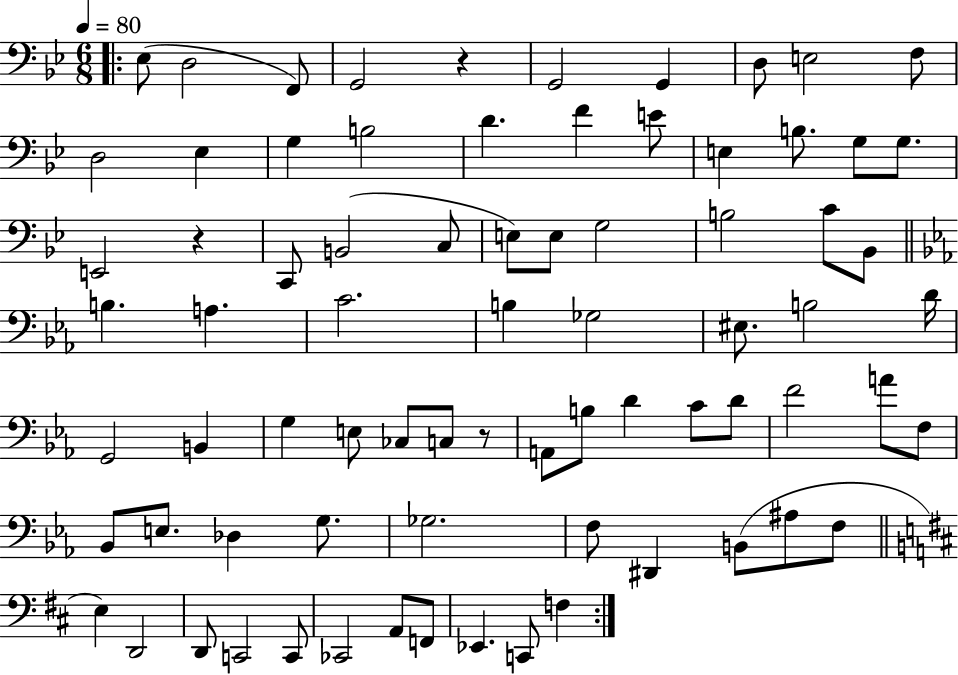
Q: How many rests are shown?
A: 3